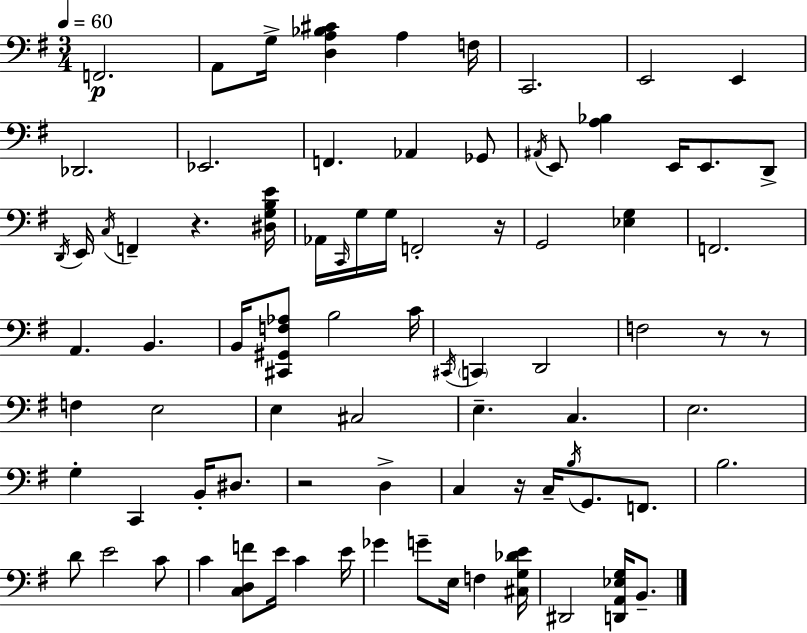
{
  \clef bass
  \numericTimeSignature
  \time 3/4
  \key g \major
  \tempo 4 = 60
  f,2.\p | a,8 g16-> <d a bes cis'>4 a4 f16 | c,2. | e,2 e,4 | \break des,2. | ees,2. | f,4. aes,4 ges,8 | \acciaccatura { ais,16 } e,8 <a bes>4 e,16 e,8. d,8-> | \break \acciaccatura { d,16 } e,16 \acciaccatura { c16 } f,4-- r4. <dis g b e'>16 | aes,16 \grace { c,16 } g16 g16 f,2-. r16 | g,2 <ees g>4 | f,2. | \break a,4. b,4. | b,16 <cis, gis, f aes>8 b2 c'16 | \acciaccatura { cis,16 } \parenthesize c,4 d,2 | f2 r8 r8 | \break f4 e2 | e4 cis2 | e4.-- c4. | e2. | \break g4-. c,4 b,16-. dis8. | r2 d4-> | c4 r16 c16-- \acciaccatura { b16 } g,8. f,8. | b2. | \break d'8 e'2 c'8 | c'4 <c d f'>8 e'16 c'4 e'16 | ges'4 g'8-- e16 f4 <cis g des' e'>16 | dis,2 <d, a, ees g>16 b,8.-- | \break \bar "|."
}